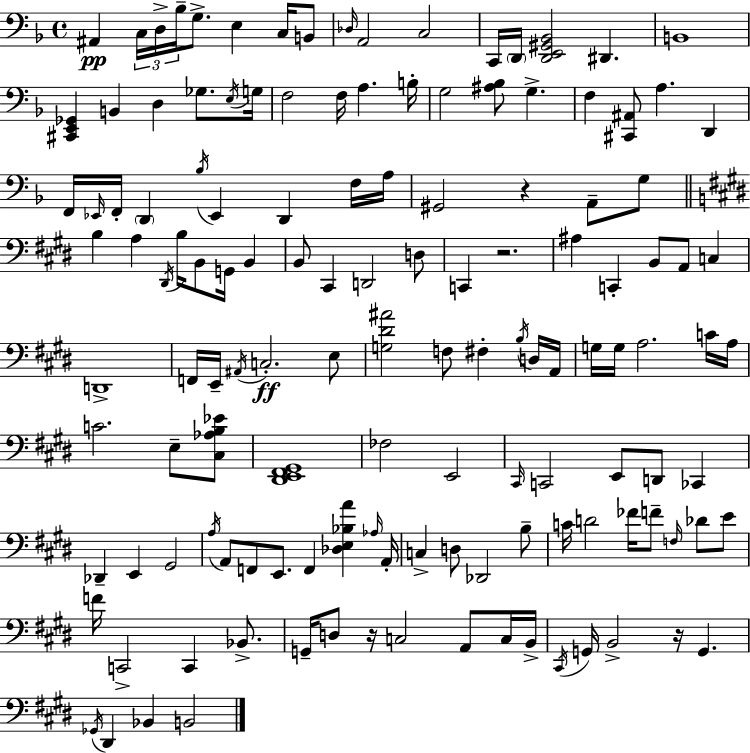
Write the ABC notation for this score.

X:1
T:
M:C
L:1/8
K:Dm clef=bass
!pp!^A,,2 (3C,/2 !accent!D,/2 !tenuto!B,/2 !accent!G,3/2 E,2 C,/2 =B,, | {_D,/2} A,,4 C,4 | C,,/2 D,,/2 [D,,E,,^G,,B,,]4 ^D,,3 | =B,,8 |
[^C,,E,,_G,,]2 =B,,2 D,2 _G,3/2 {/E,/2} =G,/2 | F,4 F,/2 A,3 .=B,/2 | G,4 [^A,B,] !accent!G,3 | F,2 [^C,,^A,,] =A,3 D,,2 |
F,,/2 {_E,,/2} .F,,/2 D,,2 {/B,/2} _E,,2 D,,2 F,/2 A,/2 | ^G,,4 z2 !tenuto!A,, =G, ||
K:E clef=bass
B,2 A,2 {/D,,/2} B,/2 B,, =G,,/2 B,,2 | B,, C,,2 =D,,4 =D, | =C,,2 z6 | ^A,2 .=C,,2 B,, =A,, =C,2 |
!accent!=D,,8 | =F,,/2 !tenuto!E,,/2 {/^A,,/2} !ff!.=C,6 E, | [=G,D^A]4 =F, .^F,2 {/B,/2} =D,/2 =A,,/2 | =G,/2 =G,/2 A,6 =C/2 A,/2 |
=C6 !tenuto!E, [^C,_A,B,_E] | [D,,E,,F,,G,,]8 | _F,4 E,,4 | {C,,/2} =C,,4 E,, =D,, _C,,2 |
!tenuto!_D,,2 E,,2 G,,4 | {/A,/2} A,, =F,, E,,3/2 =F,,2 [_D,E,_B,A]2 {_A,/2} .=A,,/2 | !accent!=C,2 =D, _D,,4 !tenuto!B, | =C/2 =D4 _F/2 !tenuto!=F {=F,/2} _D E |
=F/2 !accent!=C,,4 =C,,2 !accent!_B,,3/2 | !tenuto!=G,,/2 =D, z/2 =C,4 A,, =C,/2 !accent!B,,/2 | {/C,,/2} =G,,/2 !accent!B,,4 z/2 =G,,3 | {/_G,,/2} D,,2 _B,,2 =B,,4 |]